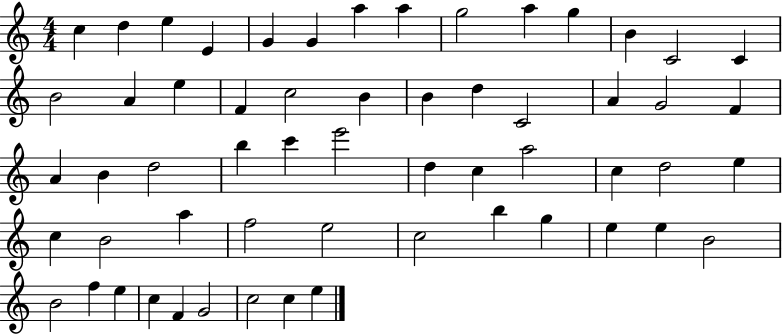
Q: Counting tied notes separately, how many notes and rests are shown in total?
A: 58